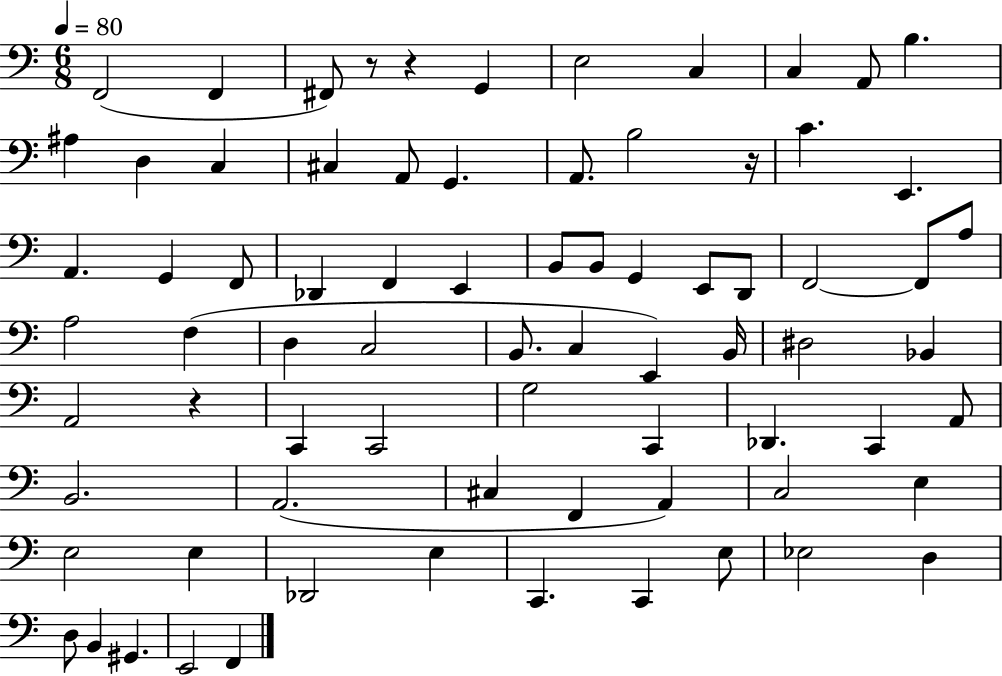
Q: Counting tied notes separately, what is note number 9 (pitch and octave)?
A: B3